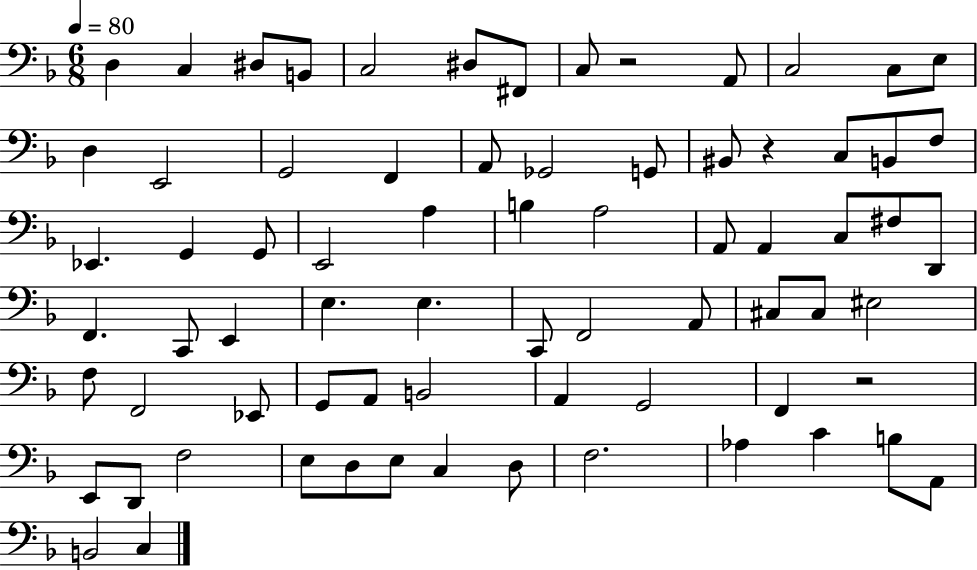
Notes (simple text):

D3/q C3/q D#3/e B2/e C3/h D#3/e F#2/e C3/e R/h A2/e C3/h C3/e E3/e D3/q E2/h G2/h F2/q A2/e Gb2/h G2/e B#2/e R/q C3/e B2/e F3/e Eb2/q. G2/q G2/e E2/h A3/q B3/q A3/h A2/e A2/q C3/e F#3/e D2/e F2/q. C2/e E2/q E3/q. E3/q. C2/e F2/h A2/e C#3/e C#3/e E#3/h F3/e F2/h Eb2/e G2/e A2/e B2/h A2/q G2/h F2/q R/h E2/e D2/e F3/h E3/e D3/e E3/e C3/q D3/e F3/h. Ab3/q C4/q B3/e A2/e B2/h C3/q